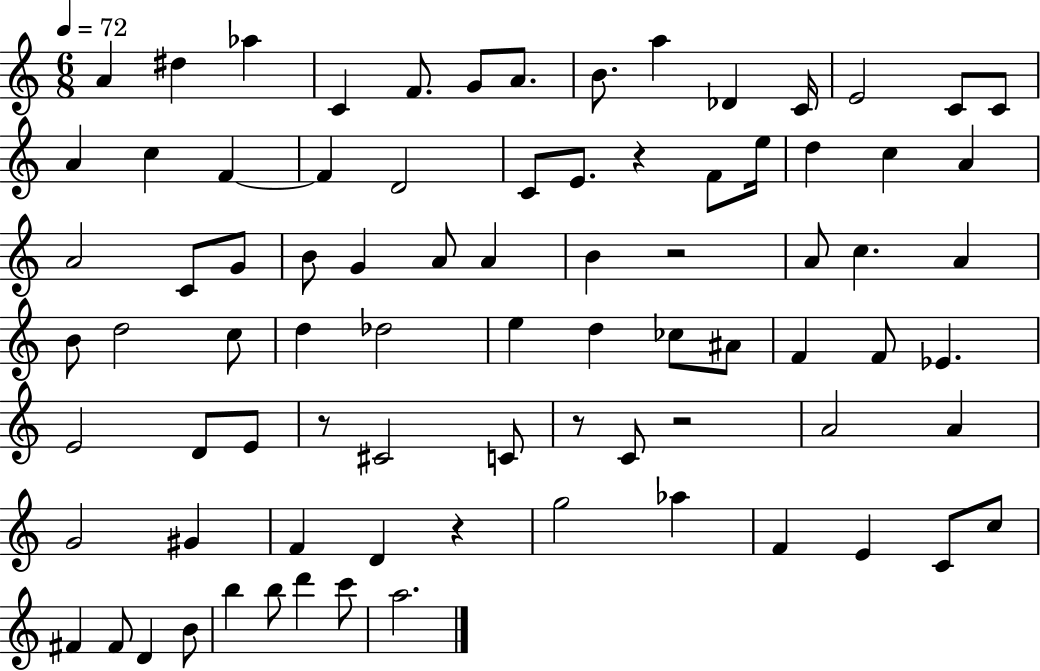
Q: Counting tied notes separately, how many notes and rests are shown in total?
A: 82